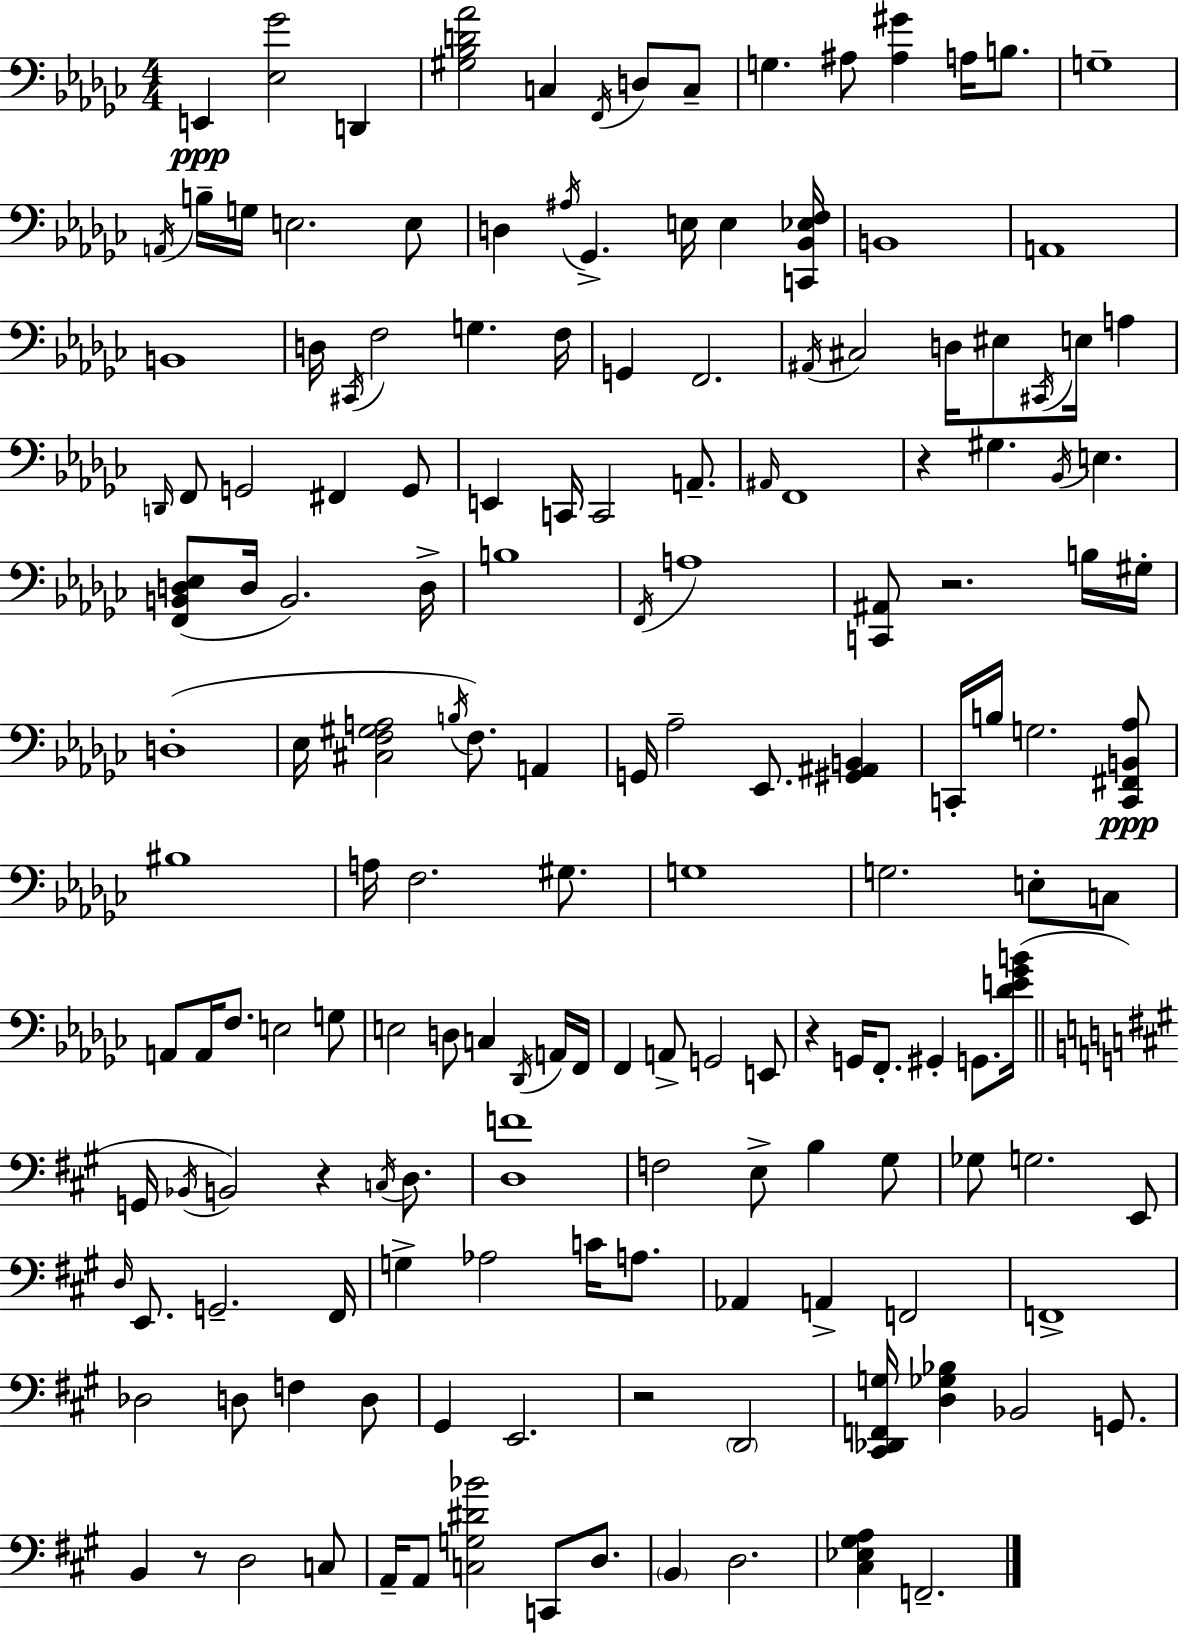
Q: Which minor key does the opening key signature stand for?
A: Eb minor